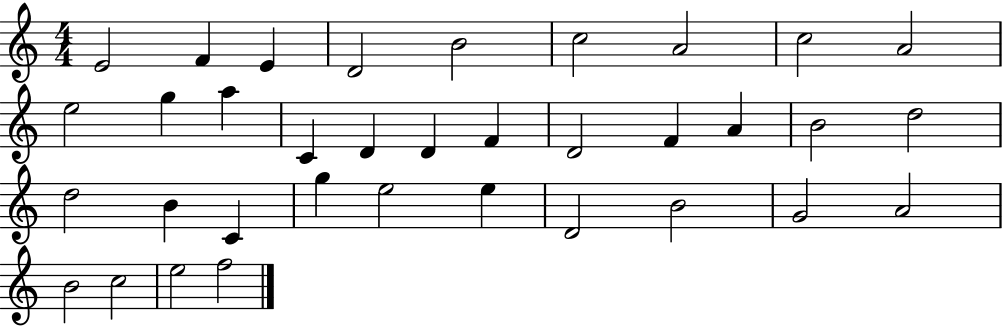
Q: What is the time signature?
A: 4/4